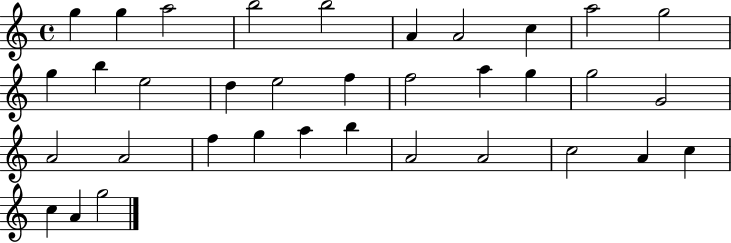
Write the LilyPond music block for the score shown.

{
  \clef treble
  \time 4/4
  \defaultTimeSignature
  \key c \major
  g''4 g''4 a''2 | b''2 b''2 | a'4 a'2 c''4 | a''2 g''2 | \break g''4 b''4 e''2 | d''4 e''2 f''4 | f''2 a''4 g''4 | g''2 g'2 | \break a'2 a'2 | f''4 g''4 a''4 b''4 | a'2 a'2 | c''2 a'4 c''4 | \break c''4 a'4 g''2 | \bar "|."
}